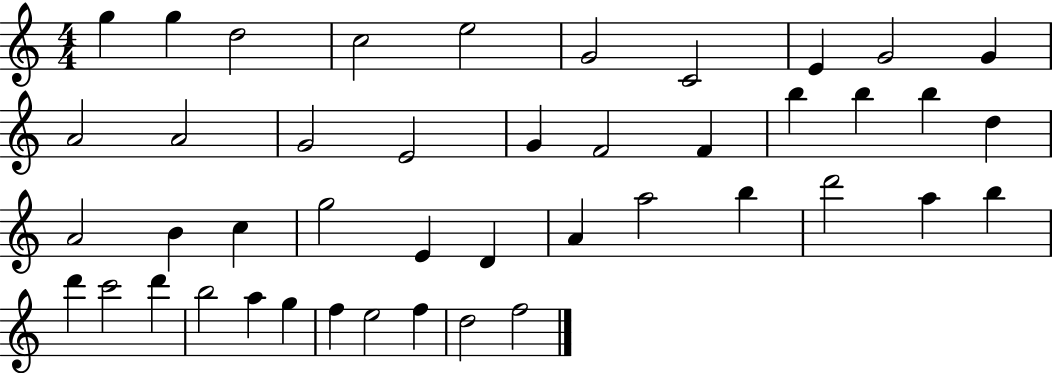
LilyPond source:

{
  \clef treble
  \numericTimeSignature
  \time 4/4
  \key c \major
  g''4 g''4 d''2 | c''2 e''2 | g'2 c'2 | e'4 g'2 g'4 | \break a'2 a'2 | g'2 e'2 | g'4 f'2 f'4 | b''4 b''4 b''4 d''4 | \break a'2 b'4 c''4 | g''2 e'4 d'4 | a'4 a''2 b''4 | d'''2 a''4 b''4 | \break d'''4 c'''2 d'''4 | b''2 a''4 g''4 | f''4 e''2 f''4 | d''2 f''2 | \break \bar "|."
}